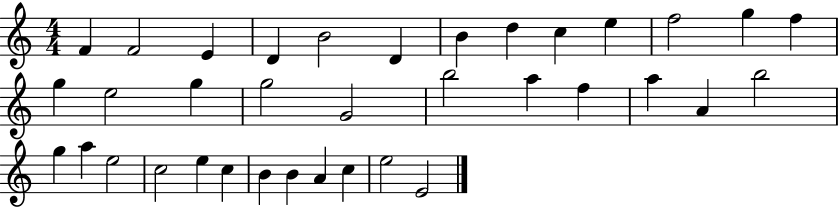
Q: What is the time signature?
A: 4/4